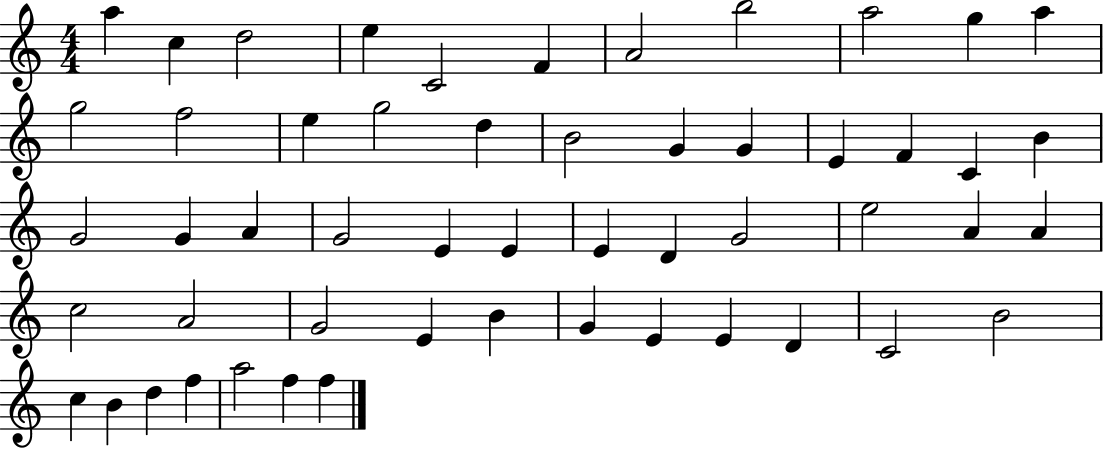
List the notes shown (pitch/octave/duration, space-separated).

A5/q C5/q D5/h E5/q C4/h F4/q A4/h B5/h A5/h G5/q A5/q G5/h F5/h E5/q G5/h D5/q B4/h G4/q G4/q E4/q F4/q C4/q B4/q G4/h G4/q A4/q G4/h E4/q E4/q E4/q D4/q G4/h E5/h A4/q A4/q C5/h A4/h G4/h E4/q B4/q G4/q E4/q E4/q D4/q C4/h B4/h C5/q B4/q D5/q F5/q A5/h F5/q F5/q